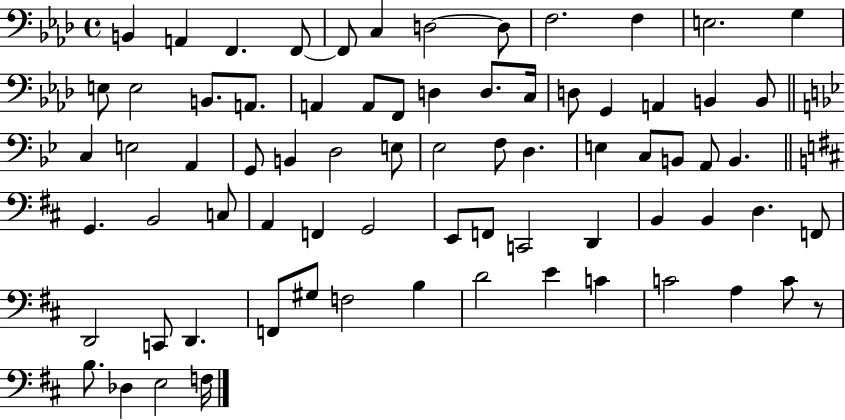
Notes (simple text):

B2/q A2/q F2/q. F2/e F2/e C3/q D3/h D3/e F3/h. F3/q E3/h. G3/q E3/e E3/h B2/e. A2/e. A2/q A2/e F2/e D3/q D3/e. C3/s D3/e G2/q A2/q B2/q B2/e C3/q E3/h A2/q G2/e B2/q D3/h E3/e Eb3/h F3/e D3/q. E3/q C3/e B2/e A2/e B2/q. G2/q. B2/h C3/e A2/q F2/q G2/h E2/e F2/e C2/h D2/q B2/q B2/q D3/q. F2/e D2/h C2/e D2/q. F2/e G#3/e F3/h B3/q D4/h E4/q C4/q C4/h A3/q C4/e R/e B3/e. Db3/q E3/h F3/s